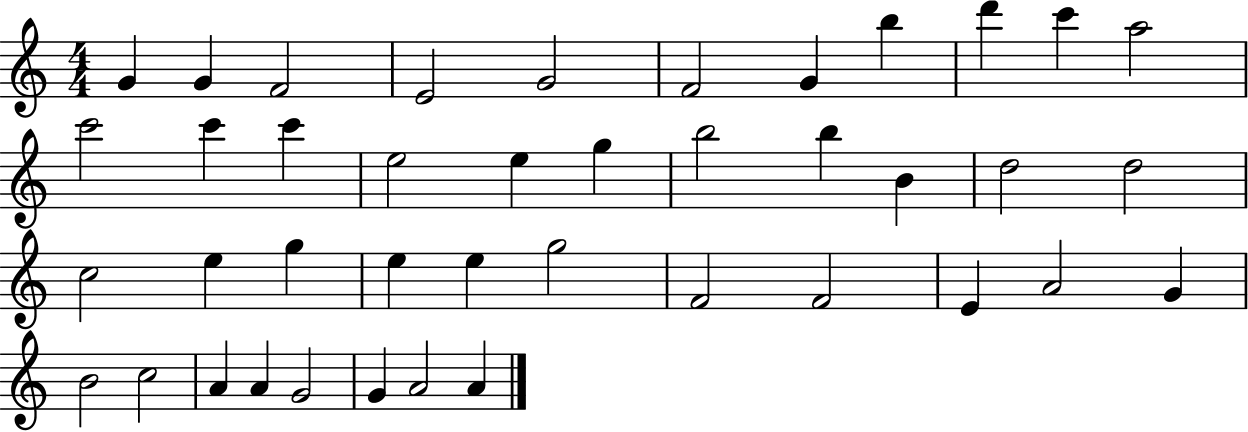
{
  \clef treble
  \numericTimeSignature
  \time 4/4
  \key c \major
  g'4 g'4 f'2 | e'2 g'2 | f'2 g'4 b''4 | d'''4 c'''4 a''2 | \break c'''2 c'''4 c'''4 | e''2 e''4 g''4 | b''2 b''4 b'4 | d''2 d''2 | \break c''2 e''4 g''4 | e''4 e''4 g''2 | f'2 f'2 | e'4 a'2 g'4 | \break b'2 c''2 | a'4 a'4 g'2 | g'4 a'2 a'4 | \bar "|."
}